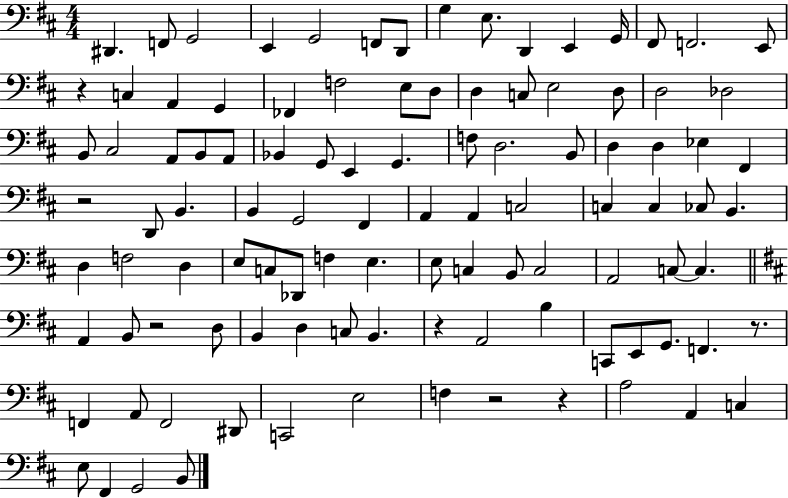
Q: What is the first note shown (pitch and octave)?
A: D#2